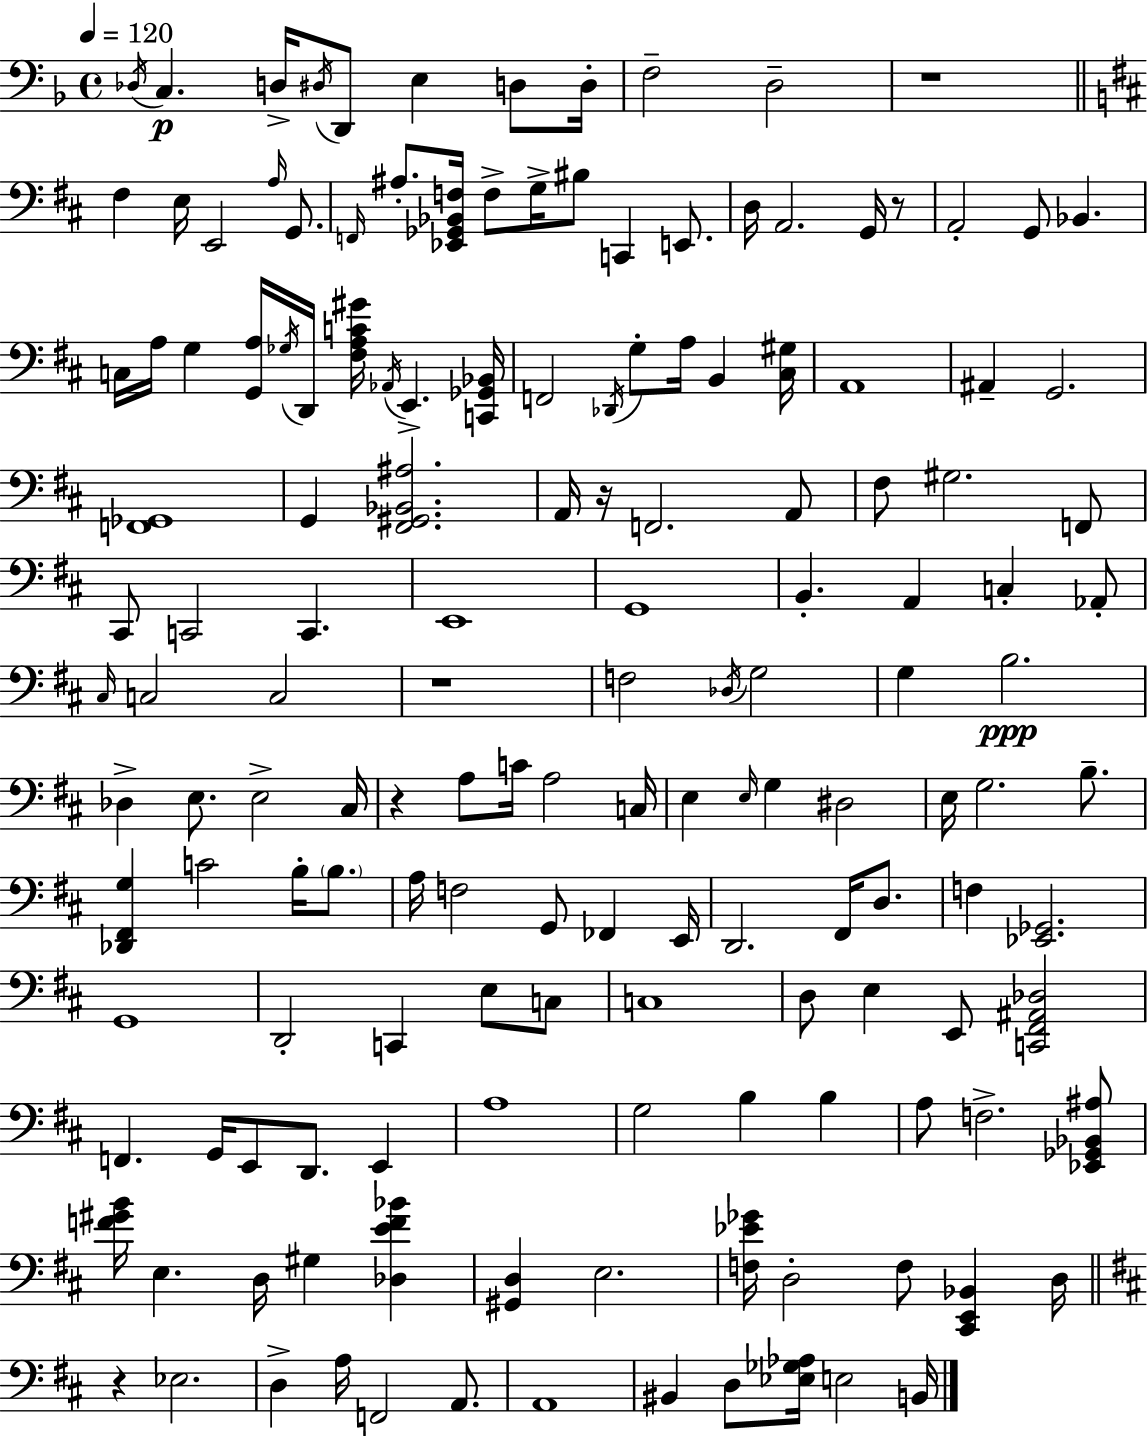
{Db3/s} C3/q. D3/s {D#3/s} D2/e E3/q D3/e D3/s F3/h D3/h R/w F#3/q E3/s E2/h {A3/s} G2/e. {F2/s} A#3/e. [Eb2,Gb2,Bb2,F3]/s F3/e G3/s B#3/e C2/q E2/e. D3/s A2/h. G2/s R/e A2/h G2/e Bb2/q. C3/s A3/s G3/q [G2,A3]/s {Gb3/s} D2/s [F#3,A3,C4,G#4]/s {Ab2/s} E2/q. [C2,Gb2,Bb2]/s F2/h {Db2/s} G3/e A3/s B2/q [C#3,G#3]/s A2/w A#2/q G2/h. [F2,Gb2]/w G2/q [F#2,G#2,Bb2,A#3]/h. A2/s R/s F2/h. A2/e F#3/e G#3/h. F2/e C#2/e C2/h C2/q. E2/w G2/w B2/q. A2/q C3/q Ab2/e {C#3/s} C3/h C3/h R/w F3/h {Db3/s} G3/h G3/q B3/h. Db3/q E3/e. E3/h C#3/s R/q A3/e C4/s A3/h C3/s E3/q {E3/s} G3/q D#3/h E3/s G3/h. B3/e. [Db2,F#2,G3]/q C4/h B3/s B3/e. A3/s F3/h G2/e Fb2/q E2/s D2/h. F#2/s D3/e. F3/q [Eb2,Gb2]/h. G2/w D2/h C2/q E3/e C3/e C3/w D3/e E3/q E2/e [C2,F#2,A#2,Db3]/h F2/q. G2/s E2/e D2/e. E2/q A3/w G3/h B3/q B3/q A3/e F3/h. [Eb2,Gb2,Bb2,A#3]/e [F4,G#4,B4]/s E3/q. D3/s G#3/q [Db3,E4,F4,Bb4]/q [G#2,D3]/q E3/h. [F3,Eb4,Gb4]/s D3/h F3/e [C#2,E2,Bb2]/q D3/s R/q Eb3/h. D3/q A3/s F2/h A2/e. A2/w B#2/q D3/e [Eb3,Gb3,Ab3]/s E3/h B2/s